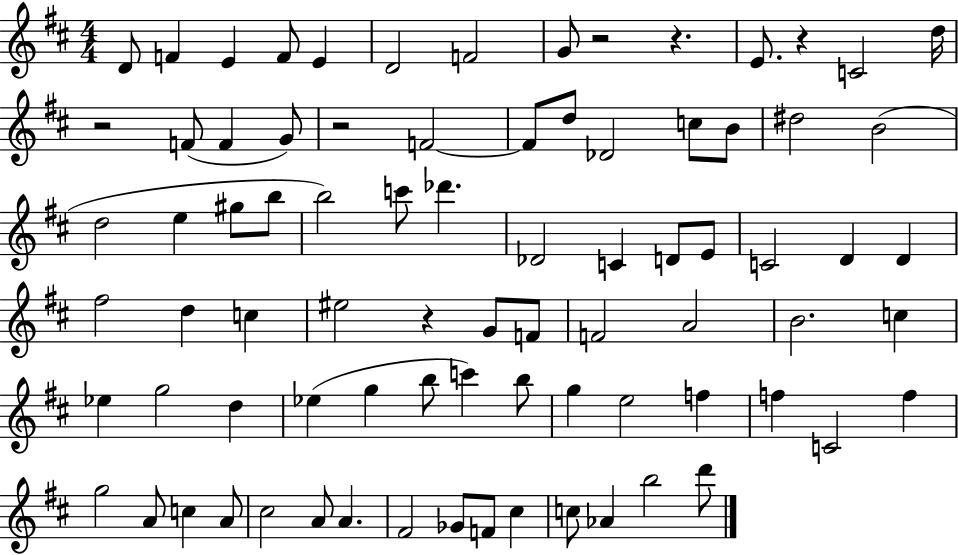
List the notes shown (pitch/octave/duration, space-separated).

D4/e F4/q E4/q F4/e E4/q D4/h F4/h G4/e R/h R/q. E4/e. R/q C4/h D5/s R/h F4/e F4/q G4/e R/h F4/h F4/e D5/e Db4/h C5/e B4/e D#5/h B4/h D5/h E5/q G#5/e B5/e B5/h C6/e Db6/q. Db4/h C4/q D4/e E4/e C4/h D4/q D4/q F#5/h D5/q C5/q E#5/h R/q G4/e F4/e F4/h A4/h B4/h. C5/q Eb5/q G5/h D5/q Eb5/q G5/q B5/e C6/q B5/e G5/q E5/h F5/q F5/q C4/h F5/q G5/h A4/e C5/q A4/e C#5/h A4/e A4/q. F#4/h Gb4/e F4/e C#5/q C5/e Ab4/q B5/h D6/e